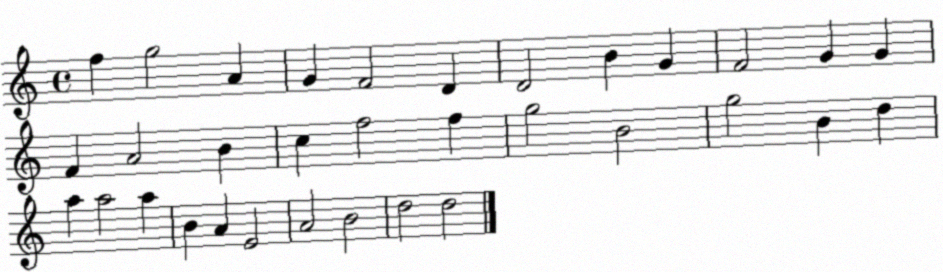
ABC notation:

X:1
T:
M:C
L:1/8
K:C
f2 g4 A2 | G2 F4 D2 | D4 B2 G2 | F4 G2 G2 |
F2 A4 B2 | c2 f4 f2 | g4 B4 | g4 B2 d2 |
a2 a4 a2 | B2 A2 E4 | A4 B4 | d4 d4 |]